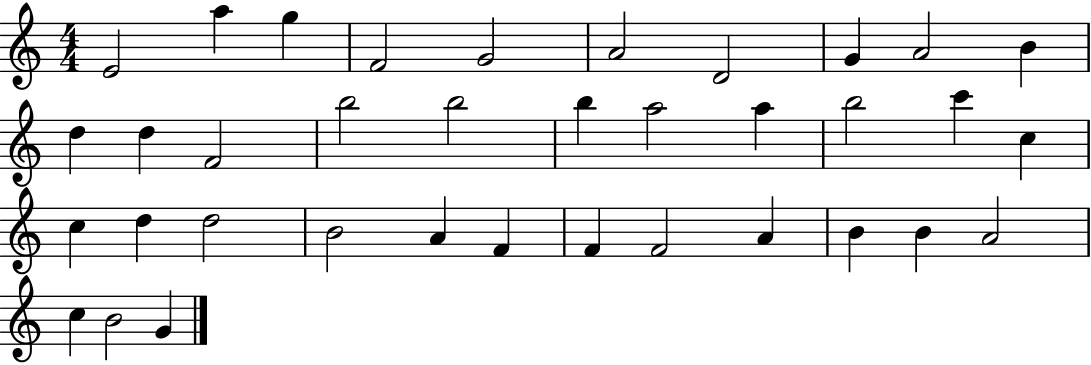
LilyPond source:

{
  \clef treble
  \numericTimeSignature
  \time 4/4
  \key c \major
  e'2 a''4 g''4 | f'2 g'2 | a'2 d'2 | g'4 a'2 b'4 | \break d''4 d''4 f'2 | b''2 b''2 | b''4 a''2 a''4 | b''2 c'''4 c''4 | \break c''4 d''4 d''2 | b'2 a'4 f'4 | f'4 f'2 a'4 | b'4 b'4 a'2 | \break c''4 b'2 g'4 | \bar "|."
}